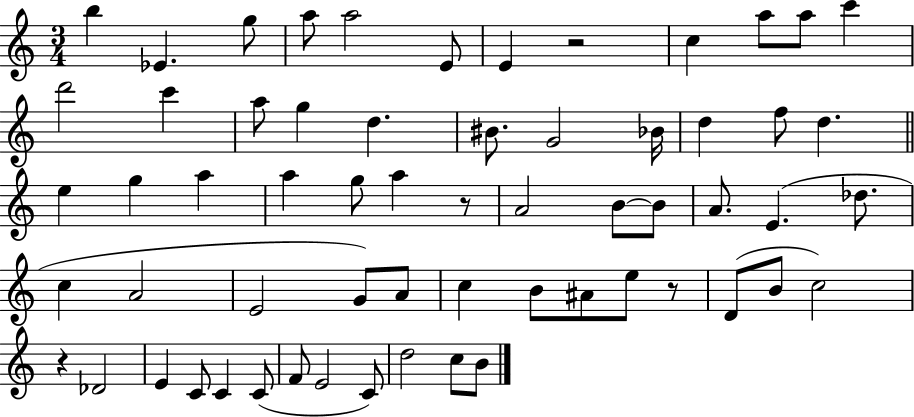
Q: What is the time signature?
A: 3/4